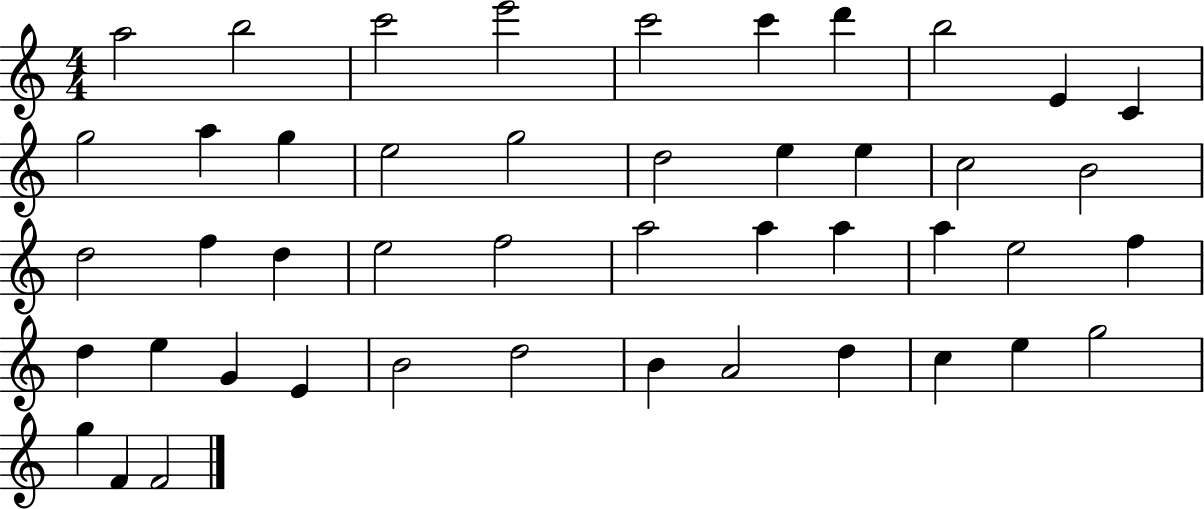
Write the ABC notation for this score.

X:1
T:
M:4/4
L:1/8
K:C
a4 b4 | c'4 e'4 | c'4 c'2 d'2 | b4 E2 C2 |
g4 a2 g2 | e4 g4 | d4 e2 e2 | c4 B4 |
d4 f2 d2 | e4 f4 | a4 a2 a2 | a2 e4 f2 |
d2 e2 G2 E2 | B4 d4 | B2 A4 d2 | c2 e2 g4 |
g2 F2 F4 |]